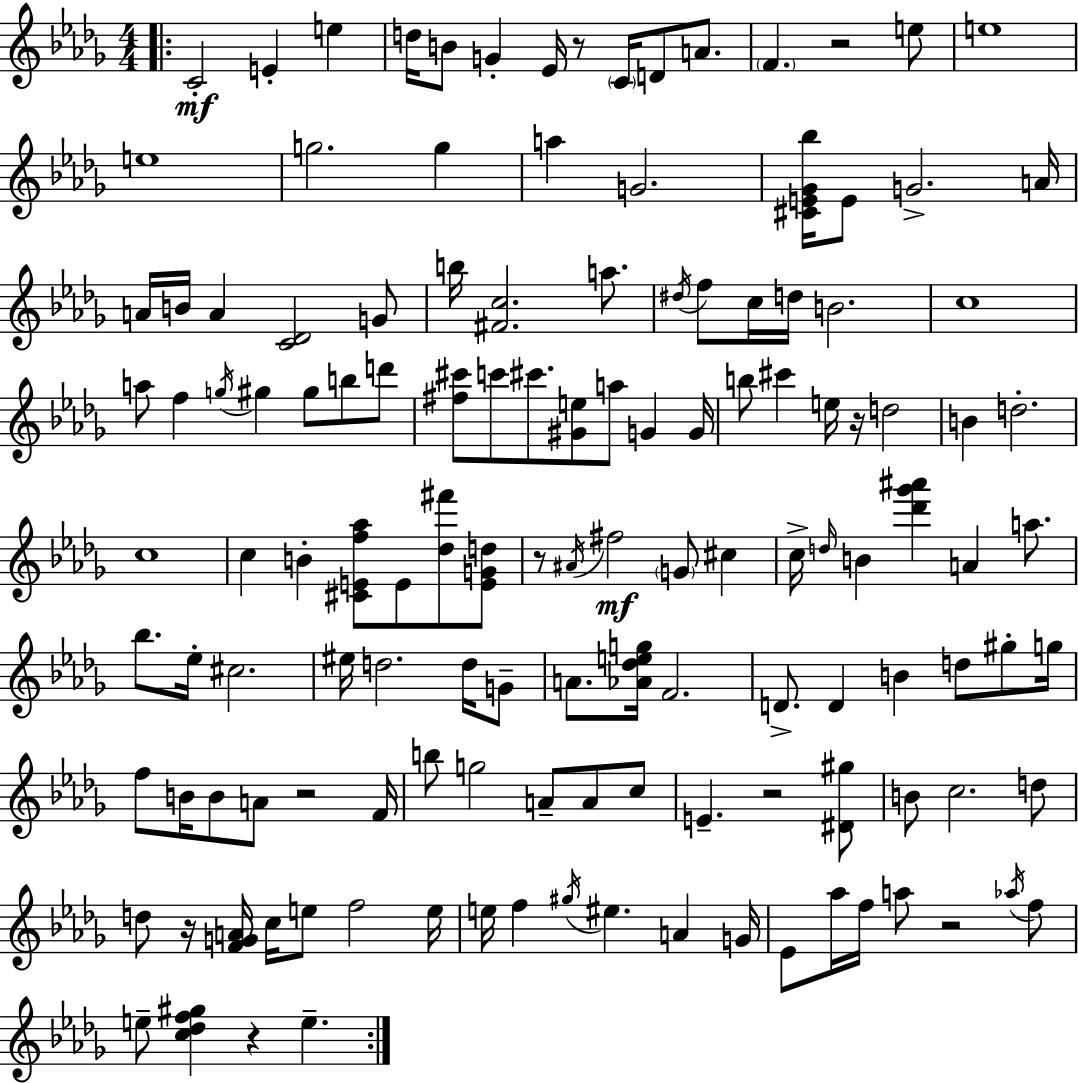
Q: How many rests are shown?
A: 9